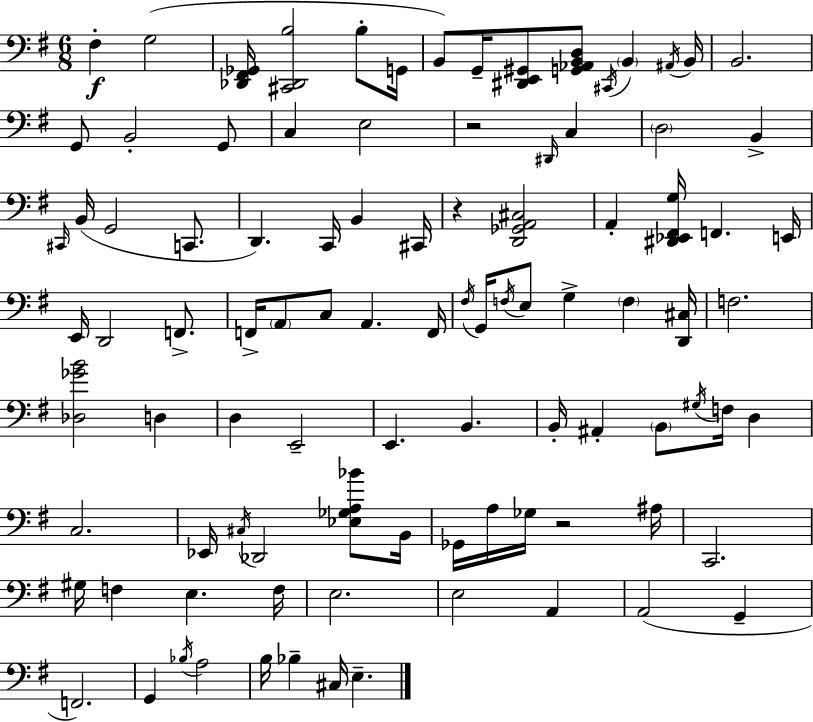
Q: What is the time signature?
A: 6/8